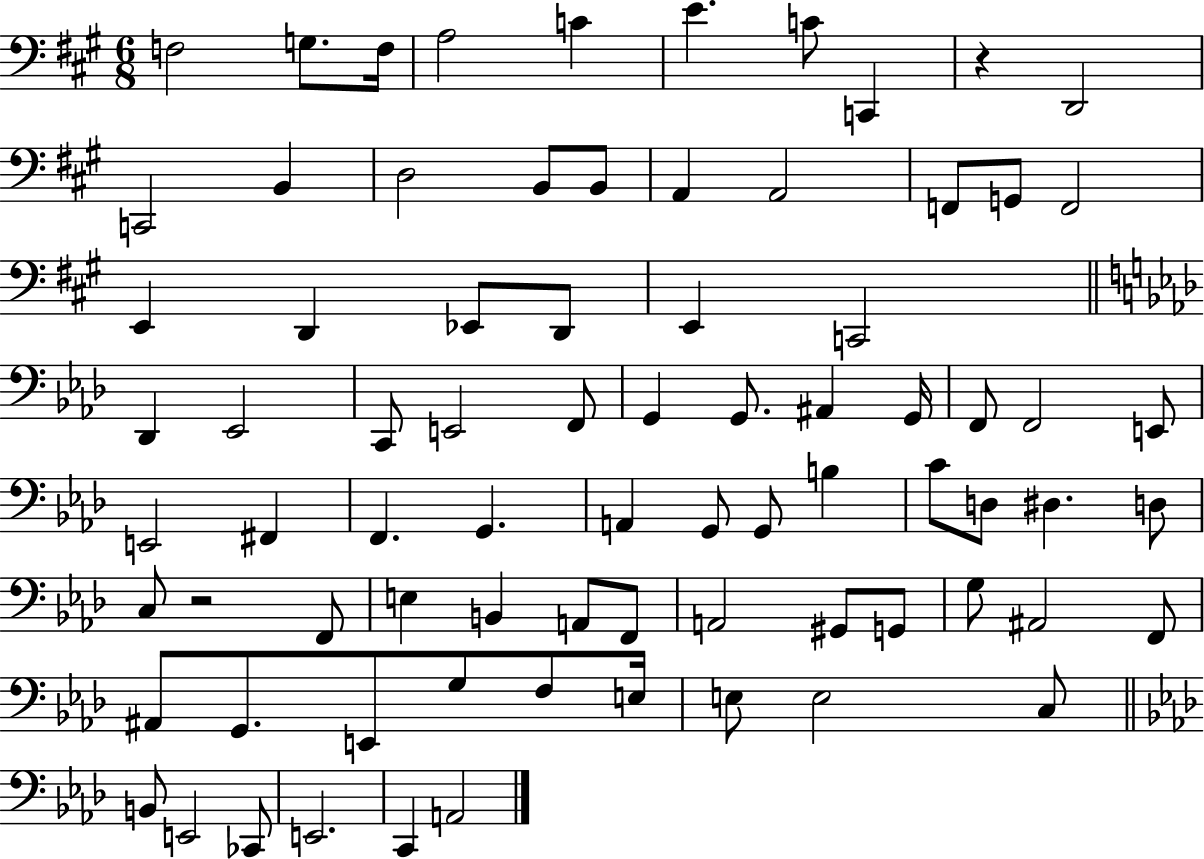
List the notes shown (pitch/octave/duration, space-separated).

F3/h G3/e. F3/s A3/h C4/q E4/q. C4/e C2/q R/q D2/h C2/h B2/q D3/h B2/e B2/e A2/q A2/h F2/e G2/e F2/h E2/q D2/q Eb2/e D2/e E2/q C2/h Db2/q Eb2/h C2/e E2/h F2/e G2/q G2/e. A#2/q G2/s F2/e F2/h E2/e E2/h F#2/q F2/q. G2/q. A2/q G2/e G2/e B3/q C4/e D3/e D#3/q. D3/e C3/e R/h F2/e E3/q B2/q A2/e F2/e A2/h G#2/e G2/e G3/e A#2/h F2/e A#2/e G2/e. E2/e G3/e F3/e E3/s E3/e E3/h C3/e B2/e E2/h Cb2/e E2/h. C2/q A2/h